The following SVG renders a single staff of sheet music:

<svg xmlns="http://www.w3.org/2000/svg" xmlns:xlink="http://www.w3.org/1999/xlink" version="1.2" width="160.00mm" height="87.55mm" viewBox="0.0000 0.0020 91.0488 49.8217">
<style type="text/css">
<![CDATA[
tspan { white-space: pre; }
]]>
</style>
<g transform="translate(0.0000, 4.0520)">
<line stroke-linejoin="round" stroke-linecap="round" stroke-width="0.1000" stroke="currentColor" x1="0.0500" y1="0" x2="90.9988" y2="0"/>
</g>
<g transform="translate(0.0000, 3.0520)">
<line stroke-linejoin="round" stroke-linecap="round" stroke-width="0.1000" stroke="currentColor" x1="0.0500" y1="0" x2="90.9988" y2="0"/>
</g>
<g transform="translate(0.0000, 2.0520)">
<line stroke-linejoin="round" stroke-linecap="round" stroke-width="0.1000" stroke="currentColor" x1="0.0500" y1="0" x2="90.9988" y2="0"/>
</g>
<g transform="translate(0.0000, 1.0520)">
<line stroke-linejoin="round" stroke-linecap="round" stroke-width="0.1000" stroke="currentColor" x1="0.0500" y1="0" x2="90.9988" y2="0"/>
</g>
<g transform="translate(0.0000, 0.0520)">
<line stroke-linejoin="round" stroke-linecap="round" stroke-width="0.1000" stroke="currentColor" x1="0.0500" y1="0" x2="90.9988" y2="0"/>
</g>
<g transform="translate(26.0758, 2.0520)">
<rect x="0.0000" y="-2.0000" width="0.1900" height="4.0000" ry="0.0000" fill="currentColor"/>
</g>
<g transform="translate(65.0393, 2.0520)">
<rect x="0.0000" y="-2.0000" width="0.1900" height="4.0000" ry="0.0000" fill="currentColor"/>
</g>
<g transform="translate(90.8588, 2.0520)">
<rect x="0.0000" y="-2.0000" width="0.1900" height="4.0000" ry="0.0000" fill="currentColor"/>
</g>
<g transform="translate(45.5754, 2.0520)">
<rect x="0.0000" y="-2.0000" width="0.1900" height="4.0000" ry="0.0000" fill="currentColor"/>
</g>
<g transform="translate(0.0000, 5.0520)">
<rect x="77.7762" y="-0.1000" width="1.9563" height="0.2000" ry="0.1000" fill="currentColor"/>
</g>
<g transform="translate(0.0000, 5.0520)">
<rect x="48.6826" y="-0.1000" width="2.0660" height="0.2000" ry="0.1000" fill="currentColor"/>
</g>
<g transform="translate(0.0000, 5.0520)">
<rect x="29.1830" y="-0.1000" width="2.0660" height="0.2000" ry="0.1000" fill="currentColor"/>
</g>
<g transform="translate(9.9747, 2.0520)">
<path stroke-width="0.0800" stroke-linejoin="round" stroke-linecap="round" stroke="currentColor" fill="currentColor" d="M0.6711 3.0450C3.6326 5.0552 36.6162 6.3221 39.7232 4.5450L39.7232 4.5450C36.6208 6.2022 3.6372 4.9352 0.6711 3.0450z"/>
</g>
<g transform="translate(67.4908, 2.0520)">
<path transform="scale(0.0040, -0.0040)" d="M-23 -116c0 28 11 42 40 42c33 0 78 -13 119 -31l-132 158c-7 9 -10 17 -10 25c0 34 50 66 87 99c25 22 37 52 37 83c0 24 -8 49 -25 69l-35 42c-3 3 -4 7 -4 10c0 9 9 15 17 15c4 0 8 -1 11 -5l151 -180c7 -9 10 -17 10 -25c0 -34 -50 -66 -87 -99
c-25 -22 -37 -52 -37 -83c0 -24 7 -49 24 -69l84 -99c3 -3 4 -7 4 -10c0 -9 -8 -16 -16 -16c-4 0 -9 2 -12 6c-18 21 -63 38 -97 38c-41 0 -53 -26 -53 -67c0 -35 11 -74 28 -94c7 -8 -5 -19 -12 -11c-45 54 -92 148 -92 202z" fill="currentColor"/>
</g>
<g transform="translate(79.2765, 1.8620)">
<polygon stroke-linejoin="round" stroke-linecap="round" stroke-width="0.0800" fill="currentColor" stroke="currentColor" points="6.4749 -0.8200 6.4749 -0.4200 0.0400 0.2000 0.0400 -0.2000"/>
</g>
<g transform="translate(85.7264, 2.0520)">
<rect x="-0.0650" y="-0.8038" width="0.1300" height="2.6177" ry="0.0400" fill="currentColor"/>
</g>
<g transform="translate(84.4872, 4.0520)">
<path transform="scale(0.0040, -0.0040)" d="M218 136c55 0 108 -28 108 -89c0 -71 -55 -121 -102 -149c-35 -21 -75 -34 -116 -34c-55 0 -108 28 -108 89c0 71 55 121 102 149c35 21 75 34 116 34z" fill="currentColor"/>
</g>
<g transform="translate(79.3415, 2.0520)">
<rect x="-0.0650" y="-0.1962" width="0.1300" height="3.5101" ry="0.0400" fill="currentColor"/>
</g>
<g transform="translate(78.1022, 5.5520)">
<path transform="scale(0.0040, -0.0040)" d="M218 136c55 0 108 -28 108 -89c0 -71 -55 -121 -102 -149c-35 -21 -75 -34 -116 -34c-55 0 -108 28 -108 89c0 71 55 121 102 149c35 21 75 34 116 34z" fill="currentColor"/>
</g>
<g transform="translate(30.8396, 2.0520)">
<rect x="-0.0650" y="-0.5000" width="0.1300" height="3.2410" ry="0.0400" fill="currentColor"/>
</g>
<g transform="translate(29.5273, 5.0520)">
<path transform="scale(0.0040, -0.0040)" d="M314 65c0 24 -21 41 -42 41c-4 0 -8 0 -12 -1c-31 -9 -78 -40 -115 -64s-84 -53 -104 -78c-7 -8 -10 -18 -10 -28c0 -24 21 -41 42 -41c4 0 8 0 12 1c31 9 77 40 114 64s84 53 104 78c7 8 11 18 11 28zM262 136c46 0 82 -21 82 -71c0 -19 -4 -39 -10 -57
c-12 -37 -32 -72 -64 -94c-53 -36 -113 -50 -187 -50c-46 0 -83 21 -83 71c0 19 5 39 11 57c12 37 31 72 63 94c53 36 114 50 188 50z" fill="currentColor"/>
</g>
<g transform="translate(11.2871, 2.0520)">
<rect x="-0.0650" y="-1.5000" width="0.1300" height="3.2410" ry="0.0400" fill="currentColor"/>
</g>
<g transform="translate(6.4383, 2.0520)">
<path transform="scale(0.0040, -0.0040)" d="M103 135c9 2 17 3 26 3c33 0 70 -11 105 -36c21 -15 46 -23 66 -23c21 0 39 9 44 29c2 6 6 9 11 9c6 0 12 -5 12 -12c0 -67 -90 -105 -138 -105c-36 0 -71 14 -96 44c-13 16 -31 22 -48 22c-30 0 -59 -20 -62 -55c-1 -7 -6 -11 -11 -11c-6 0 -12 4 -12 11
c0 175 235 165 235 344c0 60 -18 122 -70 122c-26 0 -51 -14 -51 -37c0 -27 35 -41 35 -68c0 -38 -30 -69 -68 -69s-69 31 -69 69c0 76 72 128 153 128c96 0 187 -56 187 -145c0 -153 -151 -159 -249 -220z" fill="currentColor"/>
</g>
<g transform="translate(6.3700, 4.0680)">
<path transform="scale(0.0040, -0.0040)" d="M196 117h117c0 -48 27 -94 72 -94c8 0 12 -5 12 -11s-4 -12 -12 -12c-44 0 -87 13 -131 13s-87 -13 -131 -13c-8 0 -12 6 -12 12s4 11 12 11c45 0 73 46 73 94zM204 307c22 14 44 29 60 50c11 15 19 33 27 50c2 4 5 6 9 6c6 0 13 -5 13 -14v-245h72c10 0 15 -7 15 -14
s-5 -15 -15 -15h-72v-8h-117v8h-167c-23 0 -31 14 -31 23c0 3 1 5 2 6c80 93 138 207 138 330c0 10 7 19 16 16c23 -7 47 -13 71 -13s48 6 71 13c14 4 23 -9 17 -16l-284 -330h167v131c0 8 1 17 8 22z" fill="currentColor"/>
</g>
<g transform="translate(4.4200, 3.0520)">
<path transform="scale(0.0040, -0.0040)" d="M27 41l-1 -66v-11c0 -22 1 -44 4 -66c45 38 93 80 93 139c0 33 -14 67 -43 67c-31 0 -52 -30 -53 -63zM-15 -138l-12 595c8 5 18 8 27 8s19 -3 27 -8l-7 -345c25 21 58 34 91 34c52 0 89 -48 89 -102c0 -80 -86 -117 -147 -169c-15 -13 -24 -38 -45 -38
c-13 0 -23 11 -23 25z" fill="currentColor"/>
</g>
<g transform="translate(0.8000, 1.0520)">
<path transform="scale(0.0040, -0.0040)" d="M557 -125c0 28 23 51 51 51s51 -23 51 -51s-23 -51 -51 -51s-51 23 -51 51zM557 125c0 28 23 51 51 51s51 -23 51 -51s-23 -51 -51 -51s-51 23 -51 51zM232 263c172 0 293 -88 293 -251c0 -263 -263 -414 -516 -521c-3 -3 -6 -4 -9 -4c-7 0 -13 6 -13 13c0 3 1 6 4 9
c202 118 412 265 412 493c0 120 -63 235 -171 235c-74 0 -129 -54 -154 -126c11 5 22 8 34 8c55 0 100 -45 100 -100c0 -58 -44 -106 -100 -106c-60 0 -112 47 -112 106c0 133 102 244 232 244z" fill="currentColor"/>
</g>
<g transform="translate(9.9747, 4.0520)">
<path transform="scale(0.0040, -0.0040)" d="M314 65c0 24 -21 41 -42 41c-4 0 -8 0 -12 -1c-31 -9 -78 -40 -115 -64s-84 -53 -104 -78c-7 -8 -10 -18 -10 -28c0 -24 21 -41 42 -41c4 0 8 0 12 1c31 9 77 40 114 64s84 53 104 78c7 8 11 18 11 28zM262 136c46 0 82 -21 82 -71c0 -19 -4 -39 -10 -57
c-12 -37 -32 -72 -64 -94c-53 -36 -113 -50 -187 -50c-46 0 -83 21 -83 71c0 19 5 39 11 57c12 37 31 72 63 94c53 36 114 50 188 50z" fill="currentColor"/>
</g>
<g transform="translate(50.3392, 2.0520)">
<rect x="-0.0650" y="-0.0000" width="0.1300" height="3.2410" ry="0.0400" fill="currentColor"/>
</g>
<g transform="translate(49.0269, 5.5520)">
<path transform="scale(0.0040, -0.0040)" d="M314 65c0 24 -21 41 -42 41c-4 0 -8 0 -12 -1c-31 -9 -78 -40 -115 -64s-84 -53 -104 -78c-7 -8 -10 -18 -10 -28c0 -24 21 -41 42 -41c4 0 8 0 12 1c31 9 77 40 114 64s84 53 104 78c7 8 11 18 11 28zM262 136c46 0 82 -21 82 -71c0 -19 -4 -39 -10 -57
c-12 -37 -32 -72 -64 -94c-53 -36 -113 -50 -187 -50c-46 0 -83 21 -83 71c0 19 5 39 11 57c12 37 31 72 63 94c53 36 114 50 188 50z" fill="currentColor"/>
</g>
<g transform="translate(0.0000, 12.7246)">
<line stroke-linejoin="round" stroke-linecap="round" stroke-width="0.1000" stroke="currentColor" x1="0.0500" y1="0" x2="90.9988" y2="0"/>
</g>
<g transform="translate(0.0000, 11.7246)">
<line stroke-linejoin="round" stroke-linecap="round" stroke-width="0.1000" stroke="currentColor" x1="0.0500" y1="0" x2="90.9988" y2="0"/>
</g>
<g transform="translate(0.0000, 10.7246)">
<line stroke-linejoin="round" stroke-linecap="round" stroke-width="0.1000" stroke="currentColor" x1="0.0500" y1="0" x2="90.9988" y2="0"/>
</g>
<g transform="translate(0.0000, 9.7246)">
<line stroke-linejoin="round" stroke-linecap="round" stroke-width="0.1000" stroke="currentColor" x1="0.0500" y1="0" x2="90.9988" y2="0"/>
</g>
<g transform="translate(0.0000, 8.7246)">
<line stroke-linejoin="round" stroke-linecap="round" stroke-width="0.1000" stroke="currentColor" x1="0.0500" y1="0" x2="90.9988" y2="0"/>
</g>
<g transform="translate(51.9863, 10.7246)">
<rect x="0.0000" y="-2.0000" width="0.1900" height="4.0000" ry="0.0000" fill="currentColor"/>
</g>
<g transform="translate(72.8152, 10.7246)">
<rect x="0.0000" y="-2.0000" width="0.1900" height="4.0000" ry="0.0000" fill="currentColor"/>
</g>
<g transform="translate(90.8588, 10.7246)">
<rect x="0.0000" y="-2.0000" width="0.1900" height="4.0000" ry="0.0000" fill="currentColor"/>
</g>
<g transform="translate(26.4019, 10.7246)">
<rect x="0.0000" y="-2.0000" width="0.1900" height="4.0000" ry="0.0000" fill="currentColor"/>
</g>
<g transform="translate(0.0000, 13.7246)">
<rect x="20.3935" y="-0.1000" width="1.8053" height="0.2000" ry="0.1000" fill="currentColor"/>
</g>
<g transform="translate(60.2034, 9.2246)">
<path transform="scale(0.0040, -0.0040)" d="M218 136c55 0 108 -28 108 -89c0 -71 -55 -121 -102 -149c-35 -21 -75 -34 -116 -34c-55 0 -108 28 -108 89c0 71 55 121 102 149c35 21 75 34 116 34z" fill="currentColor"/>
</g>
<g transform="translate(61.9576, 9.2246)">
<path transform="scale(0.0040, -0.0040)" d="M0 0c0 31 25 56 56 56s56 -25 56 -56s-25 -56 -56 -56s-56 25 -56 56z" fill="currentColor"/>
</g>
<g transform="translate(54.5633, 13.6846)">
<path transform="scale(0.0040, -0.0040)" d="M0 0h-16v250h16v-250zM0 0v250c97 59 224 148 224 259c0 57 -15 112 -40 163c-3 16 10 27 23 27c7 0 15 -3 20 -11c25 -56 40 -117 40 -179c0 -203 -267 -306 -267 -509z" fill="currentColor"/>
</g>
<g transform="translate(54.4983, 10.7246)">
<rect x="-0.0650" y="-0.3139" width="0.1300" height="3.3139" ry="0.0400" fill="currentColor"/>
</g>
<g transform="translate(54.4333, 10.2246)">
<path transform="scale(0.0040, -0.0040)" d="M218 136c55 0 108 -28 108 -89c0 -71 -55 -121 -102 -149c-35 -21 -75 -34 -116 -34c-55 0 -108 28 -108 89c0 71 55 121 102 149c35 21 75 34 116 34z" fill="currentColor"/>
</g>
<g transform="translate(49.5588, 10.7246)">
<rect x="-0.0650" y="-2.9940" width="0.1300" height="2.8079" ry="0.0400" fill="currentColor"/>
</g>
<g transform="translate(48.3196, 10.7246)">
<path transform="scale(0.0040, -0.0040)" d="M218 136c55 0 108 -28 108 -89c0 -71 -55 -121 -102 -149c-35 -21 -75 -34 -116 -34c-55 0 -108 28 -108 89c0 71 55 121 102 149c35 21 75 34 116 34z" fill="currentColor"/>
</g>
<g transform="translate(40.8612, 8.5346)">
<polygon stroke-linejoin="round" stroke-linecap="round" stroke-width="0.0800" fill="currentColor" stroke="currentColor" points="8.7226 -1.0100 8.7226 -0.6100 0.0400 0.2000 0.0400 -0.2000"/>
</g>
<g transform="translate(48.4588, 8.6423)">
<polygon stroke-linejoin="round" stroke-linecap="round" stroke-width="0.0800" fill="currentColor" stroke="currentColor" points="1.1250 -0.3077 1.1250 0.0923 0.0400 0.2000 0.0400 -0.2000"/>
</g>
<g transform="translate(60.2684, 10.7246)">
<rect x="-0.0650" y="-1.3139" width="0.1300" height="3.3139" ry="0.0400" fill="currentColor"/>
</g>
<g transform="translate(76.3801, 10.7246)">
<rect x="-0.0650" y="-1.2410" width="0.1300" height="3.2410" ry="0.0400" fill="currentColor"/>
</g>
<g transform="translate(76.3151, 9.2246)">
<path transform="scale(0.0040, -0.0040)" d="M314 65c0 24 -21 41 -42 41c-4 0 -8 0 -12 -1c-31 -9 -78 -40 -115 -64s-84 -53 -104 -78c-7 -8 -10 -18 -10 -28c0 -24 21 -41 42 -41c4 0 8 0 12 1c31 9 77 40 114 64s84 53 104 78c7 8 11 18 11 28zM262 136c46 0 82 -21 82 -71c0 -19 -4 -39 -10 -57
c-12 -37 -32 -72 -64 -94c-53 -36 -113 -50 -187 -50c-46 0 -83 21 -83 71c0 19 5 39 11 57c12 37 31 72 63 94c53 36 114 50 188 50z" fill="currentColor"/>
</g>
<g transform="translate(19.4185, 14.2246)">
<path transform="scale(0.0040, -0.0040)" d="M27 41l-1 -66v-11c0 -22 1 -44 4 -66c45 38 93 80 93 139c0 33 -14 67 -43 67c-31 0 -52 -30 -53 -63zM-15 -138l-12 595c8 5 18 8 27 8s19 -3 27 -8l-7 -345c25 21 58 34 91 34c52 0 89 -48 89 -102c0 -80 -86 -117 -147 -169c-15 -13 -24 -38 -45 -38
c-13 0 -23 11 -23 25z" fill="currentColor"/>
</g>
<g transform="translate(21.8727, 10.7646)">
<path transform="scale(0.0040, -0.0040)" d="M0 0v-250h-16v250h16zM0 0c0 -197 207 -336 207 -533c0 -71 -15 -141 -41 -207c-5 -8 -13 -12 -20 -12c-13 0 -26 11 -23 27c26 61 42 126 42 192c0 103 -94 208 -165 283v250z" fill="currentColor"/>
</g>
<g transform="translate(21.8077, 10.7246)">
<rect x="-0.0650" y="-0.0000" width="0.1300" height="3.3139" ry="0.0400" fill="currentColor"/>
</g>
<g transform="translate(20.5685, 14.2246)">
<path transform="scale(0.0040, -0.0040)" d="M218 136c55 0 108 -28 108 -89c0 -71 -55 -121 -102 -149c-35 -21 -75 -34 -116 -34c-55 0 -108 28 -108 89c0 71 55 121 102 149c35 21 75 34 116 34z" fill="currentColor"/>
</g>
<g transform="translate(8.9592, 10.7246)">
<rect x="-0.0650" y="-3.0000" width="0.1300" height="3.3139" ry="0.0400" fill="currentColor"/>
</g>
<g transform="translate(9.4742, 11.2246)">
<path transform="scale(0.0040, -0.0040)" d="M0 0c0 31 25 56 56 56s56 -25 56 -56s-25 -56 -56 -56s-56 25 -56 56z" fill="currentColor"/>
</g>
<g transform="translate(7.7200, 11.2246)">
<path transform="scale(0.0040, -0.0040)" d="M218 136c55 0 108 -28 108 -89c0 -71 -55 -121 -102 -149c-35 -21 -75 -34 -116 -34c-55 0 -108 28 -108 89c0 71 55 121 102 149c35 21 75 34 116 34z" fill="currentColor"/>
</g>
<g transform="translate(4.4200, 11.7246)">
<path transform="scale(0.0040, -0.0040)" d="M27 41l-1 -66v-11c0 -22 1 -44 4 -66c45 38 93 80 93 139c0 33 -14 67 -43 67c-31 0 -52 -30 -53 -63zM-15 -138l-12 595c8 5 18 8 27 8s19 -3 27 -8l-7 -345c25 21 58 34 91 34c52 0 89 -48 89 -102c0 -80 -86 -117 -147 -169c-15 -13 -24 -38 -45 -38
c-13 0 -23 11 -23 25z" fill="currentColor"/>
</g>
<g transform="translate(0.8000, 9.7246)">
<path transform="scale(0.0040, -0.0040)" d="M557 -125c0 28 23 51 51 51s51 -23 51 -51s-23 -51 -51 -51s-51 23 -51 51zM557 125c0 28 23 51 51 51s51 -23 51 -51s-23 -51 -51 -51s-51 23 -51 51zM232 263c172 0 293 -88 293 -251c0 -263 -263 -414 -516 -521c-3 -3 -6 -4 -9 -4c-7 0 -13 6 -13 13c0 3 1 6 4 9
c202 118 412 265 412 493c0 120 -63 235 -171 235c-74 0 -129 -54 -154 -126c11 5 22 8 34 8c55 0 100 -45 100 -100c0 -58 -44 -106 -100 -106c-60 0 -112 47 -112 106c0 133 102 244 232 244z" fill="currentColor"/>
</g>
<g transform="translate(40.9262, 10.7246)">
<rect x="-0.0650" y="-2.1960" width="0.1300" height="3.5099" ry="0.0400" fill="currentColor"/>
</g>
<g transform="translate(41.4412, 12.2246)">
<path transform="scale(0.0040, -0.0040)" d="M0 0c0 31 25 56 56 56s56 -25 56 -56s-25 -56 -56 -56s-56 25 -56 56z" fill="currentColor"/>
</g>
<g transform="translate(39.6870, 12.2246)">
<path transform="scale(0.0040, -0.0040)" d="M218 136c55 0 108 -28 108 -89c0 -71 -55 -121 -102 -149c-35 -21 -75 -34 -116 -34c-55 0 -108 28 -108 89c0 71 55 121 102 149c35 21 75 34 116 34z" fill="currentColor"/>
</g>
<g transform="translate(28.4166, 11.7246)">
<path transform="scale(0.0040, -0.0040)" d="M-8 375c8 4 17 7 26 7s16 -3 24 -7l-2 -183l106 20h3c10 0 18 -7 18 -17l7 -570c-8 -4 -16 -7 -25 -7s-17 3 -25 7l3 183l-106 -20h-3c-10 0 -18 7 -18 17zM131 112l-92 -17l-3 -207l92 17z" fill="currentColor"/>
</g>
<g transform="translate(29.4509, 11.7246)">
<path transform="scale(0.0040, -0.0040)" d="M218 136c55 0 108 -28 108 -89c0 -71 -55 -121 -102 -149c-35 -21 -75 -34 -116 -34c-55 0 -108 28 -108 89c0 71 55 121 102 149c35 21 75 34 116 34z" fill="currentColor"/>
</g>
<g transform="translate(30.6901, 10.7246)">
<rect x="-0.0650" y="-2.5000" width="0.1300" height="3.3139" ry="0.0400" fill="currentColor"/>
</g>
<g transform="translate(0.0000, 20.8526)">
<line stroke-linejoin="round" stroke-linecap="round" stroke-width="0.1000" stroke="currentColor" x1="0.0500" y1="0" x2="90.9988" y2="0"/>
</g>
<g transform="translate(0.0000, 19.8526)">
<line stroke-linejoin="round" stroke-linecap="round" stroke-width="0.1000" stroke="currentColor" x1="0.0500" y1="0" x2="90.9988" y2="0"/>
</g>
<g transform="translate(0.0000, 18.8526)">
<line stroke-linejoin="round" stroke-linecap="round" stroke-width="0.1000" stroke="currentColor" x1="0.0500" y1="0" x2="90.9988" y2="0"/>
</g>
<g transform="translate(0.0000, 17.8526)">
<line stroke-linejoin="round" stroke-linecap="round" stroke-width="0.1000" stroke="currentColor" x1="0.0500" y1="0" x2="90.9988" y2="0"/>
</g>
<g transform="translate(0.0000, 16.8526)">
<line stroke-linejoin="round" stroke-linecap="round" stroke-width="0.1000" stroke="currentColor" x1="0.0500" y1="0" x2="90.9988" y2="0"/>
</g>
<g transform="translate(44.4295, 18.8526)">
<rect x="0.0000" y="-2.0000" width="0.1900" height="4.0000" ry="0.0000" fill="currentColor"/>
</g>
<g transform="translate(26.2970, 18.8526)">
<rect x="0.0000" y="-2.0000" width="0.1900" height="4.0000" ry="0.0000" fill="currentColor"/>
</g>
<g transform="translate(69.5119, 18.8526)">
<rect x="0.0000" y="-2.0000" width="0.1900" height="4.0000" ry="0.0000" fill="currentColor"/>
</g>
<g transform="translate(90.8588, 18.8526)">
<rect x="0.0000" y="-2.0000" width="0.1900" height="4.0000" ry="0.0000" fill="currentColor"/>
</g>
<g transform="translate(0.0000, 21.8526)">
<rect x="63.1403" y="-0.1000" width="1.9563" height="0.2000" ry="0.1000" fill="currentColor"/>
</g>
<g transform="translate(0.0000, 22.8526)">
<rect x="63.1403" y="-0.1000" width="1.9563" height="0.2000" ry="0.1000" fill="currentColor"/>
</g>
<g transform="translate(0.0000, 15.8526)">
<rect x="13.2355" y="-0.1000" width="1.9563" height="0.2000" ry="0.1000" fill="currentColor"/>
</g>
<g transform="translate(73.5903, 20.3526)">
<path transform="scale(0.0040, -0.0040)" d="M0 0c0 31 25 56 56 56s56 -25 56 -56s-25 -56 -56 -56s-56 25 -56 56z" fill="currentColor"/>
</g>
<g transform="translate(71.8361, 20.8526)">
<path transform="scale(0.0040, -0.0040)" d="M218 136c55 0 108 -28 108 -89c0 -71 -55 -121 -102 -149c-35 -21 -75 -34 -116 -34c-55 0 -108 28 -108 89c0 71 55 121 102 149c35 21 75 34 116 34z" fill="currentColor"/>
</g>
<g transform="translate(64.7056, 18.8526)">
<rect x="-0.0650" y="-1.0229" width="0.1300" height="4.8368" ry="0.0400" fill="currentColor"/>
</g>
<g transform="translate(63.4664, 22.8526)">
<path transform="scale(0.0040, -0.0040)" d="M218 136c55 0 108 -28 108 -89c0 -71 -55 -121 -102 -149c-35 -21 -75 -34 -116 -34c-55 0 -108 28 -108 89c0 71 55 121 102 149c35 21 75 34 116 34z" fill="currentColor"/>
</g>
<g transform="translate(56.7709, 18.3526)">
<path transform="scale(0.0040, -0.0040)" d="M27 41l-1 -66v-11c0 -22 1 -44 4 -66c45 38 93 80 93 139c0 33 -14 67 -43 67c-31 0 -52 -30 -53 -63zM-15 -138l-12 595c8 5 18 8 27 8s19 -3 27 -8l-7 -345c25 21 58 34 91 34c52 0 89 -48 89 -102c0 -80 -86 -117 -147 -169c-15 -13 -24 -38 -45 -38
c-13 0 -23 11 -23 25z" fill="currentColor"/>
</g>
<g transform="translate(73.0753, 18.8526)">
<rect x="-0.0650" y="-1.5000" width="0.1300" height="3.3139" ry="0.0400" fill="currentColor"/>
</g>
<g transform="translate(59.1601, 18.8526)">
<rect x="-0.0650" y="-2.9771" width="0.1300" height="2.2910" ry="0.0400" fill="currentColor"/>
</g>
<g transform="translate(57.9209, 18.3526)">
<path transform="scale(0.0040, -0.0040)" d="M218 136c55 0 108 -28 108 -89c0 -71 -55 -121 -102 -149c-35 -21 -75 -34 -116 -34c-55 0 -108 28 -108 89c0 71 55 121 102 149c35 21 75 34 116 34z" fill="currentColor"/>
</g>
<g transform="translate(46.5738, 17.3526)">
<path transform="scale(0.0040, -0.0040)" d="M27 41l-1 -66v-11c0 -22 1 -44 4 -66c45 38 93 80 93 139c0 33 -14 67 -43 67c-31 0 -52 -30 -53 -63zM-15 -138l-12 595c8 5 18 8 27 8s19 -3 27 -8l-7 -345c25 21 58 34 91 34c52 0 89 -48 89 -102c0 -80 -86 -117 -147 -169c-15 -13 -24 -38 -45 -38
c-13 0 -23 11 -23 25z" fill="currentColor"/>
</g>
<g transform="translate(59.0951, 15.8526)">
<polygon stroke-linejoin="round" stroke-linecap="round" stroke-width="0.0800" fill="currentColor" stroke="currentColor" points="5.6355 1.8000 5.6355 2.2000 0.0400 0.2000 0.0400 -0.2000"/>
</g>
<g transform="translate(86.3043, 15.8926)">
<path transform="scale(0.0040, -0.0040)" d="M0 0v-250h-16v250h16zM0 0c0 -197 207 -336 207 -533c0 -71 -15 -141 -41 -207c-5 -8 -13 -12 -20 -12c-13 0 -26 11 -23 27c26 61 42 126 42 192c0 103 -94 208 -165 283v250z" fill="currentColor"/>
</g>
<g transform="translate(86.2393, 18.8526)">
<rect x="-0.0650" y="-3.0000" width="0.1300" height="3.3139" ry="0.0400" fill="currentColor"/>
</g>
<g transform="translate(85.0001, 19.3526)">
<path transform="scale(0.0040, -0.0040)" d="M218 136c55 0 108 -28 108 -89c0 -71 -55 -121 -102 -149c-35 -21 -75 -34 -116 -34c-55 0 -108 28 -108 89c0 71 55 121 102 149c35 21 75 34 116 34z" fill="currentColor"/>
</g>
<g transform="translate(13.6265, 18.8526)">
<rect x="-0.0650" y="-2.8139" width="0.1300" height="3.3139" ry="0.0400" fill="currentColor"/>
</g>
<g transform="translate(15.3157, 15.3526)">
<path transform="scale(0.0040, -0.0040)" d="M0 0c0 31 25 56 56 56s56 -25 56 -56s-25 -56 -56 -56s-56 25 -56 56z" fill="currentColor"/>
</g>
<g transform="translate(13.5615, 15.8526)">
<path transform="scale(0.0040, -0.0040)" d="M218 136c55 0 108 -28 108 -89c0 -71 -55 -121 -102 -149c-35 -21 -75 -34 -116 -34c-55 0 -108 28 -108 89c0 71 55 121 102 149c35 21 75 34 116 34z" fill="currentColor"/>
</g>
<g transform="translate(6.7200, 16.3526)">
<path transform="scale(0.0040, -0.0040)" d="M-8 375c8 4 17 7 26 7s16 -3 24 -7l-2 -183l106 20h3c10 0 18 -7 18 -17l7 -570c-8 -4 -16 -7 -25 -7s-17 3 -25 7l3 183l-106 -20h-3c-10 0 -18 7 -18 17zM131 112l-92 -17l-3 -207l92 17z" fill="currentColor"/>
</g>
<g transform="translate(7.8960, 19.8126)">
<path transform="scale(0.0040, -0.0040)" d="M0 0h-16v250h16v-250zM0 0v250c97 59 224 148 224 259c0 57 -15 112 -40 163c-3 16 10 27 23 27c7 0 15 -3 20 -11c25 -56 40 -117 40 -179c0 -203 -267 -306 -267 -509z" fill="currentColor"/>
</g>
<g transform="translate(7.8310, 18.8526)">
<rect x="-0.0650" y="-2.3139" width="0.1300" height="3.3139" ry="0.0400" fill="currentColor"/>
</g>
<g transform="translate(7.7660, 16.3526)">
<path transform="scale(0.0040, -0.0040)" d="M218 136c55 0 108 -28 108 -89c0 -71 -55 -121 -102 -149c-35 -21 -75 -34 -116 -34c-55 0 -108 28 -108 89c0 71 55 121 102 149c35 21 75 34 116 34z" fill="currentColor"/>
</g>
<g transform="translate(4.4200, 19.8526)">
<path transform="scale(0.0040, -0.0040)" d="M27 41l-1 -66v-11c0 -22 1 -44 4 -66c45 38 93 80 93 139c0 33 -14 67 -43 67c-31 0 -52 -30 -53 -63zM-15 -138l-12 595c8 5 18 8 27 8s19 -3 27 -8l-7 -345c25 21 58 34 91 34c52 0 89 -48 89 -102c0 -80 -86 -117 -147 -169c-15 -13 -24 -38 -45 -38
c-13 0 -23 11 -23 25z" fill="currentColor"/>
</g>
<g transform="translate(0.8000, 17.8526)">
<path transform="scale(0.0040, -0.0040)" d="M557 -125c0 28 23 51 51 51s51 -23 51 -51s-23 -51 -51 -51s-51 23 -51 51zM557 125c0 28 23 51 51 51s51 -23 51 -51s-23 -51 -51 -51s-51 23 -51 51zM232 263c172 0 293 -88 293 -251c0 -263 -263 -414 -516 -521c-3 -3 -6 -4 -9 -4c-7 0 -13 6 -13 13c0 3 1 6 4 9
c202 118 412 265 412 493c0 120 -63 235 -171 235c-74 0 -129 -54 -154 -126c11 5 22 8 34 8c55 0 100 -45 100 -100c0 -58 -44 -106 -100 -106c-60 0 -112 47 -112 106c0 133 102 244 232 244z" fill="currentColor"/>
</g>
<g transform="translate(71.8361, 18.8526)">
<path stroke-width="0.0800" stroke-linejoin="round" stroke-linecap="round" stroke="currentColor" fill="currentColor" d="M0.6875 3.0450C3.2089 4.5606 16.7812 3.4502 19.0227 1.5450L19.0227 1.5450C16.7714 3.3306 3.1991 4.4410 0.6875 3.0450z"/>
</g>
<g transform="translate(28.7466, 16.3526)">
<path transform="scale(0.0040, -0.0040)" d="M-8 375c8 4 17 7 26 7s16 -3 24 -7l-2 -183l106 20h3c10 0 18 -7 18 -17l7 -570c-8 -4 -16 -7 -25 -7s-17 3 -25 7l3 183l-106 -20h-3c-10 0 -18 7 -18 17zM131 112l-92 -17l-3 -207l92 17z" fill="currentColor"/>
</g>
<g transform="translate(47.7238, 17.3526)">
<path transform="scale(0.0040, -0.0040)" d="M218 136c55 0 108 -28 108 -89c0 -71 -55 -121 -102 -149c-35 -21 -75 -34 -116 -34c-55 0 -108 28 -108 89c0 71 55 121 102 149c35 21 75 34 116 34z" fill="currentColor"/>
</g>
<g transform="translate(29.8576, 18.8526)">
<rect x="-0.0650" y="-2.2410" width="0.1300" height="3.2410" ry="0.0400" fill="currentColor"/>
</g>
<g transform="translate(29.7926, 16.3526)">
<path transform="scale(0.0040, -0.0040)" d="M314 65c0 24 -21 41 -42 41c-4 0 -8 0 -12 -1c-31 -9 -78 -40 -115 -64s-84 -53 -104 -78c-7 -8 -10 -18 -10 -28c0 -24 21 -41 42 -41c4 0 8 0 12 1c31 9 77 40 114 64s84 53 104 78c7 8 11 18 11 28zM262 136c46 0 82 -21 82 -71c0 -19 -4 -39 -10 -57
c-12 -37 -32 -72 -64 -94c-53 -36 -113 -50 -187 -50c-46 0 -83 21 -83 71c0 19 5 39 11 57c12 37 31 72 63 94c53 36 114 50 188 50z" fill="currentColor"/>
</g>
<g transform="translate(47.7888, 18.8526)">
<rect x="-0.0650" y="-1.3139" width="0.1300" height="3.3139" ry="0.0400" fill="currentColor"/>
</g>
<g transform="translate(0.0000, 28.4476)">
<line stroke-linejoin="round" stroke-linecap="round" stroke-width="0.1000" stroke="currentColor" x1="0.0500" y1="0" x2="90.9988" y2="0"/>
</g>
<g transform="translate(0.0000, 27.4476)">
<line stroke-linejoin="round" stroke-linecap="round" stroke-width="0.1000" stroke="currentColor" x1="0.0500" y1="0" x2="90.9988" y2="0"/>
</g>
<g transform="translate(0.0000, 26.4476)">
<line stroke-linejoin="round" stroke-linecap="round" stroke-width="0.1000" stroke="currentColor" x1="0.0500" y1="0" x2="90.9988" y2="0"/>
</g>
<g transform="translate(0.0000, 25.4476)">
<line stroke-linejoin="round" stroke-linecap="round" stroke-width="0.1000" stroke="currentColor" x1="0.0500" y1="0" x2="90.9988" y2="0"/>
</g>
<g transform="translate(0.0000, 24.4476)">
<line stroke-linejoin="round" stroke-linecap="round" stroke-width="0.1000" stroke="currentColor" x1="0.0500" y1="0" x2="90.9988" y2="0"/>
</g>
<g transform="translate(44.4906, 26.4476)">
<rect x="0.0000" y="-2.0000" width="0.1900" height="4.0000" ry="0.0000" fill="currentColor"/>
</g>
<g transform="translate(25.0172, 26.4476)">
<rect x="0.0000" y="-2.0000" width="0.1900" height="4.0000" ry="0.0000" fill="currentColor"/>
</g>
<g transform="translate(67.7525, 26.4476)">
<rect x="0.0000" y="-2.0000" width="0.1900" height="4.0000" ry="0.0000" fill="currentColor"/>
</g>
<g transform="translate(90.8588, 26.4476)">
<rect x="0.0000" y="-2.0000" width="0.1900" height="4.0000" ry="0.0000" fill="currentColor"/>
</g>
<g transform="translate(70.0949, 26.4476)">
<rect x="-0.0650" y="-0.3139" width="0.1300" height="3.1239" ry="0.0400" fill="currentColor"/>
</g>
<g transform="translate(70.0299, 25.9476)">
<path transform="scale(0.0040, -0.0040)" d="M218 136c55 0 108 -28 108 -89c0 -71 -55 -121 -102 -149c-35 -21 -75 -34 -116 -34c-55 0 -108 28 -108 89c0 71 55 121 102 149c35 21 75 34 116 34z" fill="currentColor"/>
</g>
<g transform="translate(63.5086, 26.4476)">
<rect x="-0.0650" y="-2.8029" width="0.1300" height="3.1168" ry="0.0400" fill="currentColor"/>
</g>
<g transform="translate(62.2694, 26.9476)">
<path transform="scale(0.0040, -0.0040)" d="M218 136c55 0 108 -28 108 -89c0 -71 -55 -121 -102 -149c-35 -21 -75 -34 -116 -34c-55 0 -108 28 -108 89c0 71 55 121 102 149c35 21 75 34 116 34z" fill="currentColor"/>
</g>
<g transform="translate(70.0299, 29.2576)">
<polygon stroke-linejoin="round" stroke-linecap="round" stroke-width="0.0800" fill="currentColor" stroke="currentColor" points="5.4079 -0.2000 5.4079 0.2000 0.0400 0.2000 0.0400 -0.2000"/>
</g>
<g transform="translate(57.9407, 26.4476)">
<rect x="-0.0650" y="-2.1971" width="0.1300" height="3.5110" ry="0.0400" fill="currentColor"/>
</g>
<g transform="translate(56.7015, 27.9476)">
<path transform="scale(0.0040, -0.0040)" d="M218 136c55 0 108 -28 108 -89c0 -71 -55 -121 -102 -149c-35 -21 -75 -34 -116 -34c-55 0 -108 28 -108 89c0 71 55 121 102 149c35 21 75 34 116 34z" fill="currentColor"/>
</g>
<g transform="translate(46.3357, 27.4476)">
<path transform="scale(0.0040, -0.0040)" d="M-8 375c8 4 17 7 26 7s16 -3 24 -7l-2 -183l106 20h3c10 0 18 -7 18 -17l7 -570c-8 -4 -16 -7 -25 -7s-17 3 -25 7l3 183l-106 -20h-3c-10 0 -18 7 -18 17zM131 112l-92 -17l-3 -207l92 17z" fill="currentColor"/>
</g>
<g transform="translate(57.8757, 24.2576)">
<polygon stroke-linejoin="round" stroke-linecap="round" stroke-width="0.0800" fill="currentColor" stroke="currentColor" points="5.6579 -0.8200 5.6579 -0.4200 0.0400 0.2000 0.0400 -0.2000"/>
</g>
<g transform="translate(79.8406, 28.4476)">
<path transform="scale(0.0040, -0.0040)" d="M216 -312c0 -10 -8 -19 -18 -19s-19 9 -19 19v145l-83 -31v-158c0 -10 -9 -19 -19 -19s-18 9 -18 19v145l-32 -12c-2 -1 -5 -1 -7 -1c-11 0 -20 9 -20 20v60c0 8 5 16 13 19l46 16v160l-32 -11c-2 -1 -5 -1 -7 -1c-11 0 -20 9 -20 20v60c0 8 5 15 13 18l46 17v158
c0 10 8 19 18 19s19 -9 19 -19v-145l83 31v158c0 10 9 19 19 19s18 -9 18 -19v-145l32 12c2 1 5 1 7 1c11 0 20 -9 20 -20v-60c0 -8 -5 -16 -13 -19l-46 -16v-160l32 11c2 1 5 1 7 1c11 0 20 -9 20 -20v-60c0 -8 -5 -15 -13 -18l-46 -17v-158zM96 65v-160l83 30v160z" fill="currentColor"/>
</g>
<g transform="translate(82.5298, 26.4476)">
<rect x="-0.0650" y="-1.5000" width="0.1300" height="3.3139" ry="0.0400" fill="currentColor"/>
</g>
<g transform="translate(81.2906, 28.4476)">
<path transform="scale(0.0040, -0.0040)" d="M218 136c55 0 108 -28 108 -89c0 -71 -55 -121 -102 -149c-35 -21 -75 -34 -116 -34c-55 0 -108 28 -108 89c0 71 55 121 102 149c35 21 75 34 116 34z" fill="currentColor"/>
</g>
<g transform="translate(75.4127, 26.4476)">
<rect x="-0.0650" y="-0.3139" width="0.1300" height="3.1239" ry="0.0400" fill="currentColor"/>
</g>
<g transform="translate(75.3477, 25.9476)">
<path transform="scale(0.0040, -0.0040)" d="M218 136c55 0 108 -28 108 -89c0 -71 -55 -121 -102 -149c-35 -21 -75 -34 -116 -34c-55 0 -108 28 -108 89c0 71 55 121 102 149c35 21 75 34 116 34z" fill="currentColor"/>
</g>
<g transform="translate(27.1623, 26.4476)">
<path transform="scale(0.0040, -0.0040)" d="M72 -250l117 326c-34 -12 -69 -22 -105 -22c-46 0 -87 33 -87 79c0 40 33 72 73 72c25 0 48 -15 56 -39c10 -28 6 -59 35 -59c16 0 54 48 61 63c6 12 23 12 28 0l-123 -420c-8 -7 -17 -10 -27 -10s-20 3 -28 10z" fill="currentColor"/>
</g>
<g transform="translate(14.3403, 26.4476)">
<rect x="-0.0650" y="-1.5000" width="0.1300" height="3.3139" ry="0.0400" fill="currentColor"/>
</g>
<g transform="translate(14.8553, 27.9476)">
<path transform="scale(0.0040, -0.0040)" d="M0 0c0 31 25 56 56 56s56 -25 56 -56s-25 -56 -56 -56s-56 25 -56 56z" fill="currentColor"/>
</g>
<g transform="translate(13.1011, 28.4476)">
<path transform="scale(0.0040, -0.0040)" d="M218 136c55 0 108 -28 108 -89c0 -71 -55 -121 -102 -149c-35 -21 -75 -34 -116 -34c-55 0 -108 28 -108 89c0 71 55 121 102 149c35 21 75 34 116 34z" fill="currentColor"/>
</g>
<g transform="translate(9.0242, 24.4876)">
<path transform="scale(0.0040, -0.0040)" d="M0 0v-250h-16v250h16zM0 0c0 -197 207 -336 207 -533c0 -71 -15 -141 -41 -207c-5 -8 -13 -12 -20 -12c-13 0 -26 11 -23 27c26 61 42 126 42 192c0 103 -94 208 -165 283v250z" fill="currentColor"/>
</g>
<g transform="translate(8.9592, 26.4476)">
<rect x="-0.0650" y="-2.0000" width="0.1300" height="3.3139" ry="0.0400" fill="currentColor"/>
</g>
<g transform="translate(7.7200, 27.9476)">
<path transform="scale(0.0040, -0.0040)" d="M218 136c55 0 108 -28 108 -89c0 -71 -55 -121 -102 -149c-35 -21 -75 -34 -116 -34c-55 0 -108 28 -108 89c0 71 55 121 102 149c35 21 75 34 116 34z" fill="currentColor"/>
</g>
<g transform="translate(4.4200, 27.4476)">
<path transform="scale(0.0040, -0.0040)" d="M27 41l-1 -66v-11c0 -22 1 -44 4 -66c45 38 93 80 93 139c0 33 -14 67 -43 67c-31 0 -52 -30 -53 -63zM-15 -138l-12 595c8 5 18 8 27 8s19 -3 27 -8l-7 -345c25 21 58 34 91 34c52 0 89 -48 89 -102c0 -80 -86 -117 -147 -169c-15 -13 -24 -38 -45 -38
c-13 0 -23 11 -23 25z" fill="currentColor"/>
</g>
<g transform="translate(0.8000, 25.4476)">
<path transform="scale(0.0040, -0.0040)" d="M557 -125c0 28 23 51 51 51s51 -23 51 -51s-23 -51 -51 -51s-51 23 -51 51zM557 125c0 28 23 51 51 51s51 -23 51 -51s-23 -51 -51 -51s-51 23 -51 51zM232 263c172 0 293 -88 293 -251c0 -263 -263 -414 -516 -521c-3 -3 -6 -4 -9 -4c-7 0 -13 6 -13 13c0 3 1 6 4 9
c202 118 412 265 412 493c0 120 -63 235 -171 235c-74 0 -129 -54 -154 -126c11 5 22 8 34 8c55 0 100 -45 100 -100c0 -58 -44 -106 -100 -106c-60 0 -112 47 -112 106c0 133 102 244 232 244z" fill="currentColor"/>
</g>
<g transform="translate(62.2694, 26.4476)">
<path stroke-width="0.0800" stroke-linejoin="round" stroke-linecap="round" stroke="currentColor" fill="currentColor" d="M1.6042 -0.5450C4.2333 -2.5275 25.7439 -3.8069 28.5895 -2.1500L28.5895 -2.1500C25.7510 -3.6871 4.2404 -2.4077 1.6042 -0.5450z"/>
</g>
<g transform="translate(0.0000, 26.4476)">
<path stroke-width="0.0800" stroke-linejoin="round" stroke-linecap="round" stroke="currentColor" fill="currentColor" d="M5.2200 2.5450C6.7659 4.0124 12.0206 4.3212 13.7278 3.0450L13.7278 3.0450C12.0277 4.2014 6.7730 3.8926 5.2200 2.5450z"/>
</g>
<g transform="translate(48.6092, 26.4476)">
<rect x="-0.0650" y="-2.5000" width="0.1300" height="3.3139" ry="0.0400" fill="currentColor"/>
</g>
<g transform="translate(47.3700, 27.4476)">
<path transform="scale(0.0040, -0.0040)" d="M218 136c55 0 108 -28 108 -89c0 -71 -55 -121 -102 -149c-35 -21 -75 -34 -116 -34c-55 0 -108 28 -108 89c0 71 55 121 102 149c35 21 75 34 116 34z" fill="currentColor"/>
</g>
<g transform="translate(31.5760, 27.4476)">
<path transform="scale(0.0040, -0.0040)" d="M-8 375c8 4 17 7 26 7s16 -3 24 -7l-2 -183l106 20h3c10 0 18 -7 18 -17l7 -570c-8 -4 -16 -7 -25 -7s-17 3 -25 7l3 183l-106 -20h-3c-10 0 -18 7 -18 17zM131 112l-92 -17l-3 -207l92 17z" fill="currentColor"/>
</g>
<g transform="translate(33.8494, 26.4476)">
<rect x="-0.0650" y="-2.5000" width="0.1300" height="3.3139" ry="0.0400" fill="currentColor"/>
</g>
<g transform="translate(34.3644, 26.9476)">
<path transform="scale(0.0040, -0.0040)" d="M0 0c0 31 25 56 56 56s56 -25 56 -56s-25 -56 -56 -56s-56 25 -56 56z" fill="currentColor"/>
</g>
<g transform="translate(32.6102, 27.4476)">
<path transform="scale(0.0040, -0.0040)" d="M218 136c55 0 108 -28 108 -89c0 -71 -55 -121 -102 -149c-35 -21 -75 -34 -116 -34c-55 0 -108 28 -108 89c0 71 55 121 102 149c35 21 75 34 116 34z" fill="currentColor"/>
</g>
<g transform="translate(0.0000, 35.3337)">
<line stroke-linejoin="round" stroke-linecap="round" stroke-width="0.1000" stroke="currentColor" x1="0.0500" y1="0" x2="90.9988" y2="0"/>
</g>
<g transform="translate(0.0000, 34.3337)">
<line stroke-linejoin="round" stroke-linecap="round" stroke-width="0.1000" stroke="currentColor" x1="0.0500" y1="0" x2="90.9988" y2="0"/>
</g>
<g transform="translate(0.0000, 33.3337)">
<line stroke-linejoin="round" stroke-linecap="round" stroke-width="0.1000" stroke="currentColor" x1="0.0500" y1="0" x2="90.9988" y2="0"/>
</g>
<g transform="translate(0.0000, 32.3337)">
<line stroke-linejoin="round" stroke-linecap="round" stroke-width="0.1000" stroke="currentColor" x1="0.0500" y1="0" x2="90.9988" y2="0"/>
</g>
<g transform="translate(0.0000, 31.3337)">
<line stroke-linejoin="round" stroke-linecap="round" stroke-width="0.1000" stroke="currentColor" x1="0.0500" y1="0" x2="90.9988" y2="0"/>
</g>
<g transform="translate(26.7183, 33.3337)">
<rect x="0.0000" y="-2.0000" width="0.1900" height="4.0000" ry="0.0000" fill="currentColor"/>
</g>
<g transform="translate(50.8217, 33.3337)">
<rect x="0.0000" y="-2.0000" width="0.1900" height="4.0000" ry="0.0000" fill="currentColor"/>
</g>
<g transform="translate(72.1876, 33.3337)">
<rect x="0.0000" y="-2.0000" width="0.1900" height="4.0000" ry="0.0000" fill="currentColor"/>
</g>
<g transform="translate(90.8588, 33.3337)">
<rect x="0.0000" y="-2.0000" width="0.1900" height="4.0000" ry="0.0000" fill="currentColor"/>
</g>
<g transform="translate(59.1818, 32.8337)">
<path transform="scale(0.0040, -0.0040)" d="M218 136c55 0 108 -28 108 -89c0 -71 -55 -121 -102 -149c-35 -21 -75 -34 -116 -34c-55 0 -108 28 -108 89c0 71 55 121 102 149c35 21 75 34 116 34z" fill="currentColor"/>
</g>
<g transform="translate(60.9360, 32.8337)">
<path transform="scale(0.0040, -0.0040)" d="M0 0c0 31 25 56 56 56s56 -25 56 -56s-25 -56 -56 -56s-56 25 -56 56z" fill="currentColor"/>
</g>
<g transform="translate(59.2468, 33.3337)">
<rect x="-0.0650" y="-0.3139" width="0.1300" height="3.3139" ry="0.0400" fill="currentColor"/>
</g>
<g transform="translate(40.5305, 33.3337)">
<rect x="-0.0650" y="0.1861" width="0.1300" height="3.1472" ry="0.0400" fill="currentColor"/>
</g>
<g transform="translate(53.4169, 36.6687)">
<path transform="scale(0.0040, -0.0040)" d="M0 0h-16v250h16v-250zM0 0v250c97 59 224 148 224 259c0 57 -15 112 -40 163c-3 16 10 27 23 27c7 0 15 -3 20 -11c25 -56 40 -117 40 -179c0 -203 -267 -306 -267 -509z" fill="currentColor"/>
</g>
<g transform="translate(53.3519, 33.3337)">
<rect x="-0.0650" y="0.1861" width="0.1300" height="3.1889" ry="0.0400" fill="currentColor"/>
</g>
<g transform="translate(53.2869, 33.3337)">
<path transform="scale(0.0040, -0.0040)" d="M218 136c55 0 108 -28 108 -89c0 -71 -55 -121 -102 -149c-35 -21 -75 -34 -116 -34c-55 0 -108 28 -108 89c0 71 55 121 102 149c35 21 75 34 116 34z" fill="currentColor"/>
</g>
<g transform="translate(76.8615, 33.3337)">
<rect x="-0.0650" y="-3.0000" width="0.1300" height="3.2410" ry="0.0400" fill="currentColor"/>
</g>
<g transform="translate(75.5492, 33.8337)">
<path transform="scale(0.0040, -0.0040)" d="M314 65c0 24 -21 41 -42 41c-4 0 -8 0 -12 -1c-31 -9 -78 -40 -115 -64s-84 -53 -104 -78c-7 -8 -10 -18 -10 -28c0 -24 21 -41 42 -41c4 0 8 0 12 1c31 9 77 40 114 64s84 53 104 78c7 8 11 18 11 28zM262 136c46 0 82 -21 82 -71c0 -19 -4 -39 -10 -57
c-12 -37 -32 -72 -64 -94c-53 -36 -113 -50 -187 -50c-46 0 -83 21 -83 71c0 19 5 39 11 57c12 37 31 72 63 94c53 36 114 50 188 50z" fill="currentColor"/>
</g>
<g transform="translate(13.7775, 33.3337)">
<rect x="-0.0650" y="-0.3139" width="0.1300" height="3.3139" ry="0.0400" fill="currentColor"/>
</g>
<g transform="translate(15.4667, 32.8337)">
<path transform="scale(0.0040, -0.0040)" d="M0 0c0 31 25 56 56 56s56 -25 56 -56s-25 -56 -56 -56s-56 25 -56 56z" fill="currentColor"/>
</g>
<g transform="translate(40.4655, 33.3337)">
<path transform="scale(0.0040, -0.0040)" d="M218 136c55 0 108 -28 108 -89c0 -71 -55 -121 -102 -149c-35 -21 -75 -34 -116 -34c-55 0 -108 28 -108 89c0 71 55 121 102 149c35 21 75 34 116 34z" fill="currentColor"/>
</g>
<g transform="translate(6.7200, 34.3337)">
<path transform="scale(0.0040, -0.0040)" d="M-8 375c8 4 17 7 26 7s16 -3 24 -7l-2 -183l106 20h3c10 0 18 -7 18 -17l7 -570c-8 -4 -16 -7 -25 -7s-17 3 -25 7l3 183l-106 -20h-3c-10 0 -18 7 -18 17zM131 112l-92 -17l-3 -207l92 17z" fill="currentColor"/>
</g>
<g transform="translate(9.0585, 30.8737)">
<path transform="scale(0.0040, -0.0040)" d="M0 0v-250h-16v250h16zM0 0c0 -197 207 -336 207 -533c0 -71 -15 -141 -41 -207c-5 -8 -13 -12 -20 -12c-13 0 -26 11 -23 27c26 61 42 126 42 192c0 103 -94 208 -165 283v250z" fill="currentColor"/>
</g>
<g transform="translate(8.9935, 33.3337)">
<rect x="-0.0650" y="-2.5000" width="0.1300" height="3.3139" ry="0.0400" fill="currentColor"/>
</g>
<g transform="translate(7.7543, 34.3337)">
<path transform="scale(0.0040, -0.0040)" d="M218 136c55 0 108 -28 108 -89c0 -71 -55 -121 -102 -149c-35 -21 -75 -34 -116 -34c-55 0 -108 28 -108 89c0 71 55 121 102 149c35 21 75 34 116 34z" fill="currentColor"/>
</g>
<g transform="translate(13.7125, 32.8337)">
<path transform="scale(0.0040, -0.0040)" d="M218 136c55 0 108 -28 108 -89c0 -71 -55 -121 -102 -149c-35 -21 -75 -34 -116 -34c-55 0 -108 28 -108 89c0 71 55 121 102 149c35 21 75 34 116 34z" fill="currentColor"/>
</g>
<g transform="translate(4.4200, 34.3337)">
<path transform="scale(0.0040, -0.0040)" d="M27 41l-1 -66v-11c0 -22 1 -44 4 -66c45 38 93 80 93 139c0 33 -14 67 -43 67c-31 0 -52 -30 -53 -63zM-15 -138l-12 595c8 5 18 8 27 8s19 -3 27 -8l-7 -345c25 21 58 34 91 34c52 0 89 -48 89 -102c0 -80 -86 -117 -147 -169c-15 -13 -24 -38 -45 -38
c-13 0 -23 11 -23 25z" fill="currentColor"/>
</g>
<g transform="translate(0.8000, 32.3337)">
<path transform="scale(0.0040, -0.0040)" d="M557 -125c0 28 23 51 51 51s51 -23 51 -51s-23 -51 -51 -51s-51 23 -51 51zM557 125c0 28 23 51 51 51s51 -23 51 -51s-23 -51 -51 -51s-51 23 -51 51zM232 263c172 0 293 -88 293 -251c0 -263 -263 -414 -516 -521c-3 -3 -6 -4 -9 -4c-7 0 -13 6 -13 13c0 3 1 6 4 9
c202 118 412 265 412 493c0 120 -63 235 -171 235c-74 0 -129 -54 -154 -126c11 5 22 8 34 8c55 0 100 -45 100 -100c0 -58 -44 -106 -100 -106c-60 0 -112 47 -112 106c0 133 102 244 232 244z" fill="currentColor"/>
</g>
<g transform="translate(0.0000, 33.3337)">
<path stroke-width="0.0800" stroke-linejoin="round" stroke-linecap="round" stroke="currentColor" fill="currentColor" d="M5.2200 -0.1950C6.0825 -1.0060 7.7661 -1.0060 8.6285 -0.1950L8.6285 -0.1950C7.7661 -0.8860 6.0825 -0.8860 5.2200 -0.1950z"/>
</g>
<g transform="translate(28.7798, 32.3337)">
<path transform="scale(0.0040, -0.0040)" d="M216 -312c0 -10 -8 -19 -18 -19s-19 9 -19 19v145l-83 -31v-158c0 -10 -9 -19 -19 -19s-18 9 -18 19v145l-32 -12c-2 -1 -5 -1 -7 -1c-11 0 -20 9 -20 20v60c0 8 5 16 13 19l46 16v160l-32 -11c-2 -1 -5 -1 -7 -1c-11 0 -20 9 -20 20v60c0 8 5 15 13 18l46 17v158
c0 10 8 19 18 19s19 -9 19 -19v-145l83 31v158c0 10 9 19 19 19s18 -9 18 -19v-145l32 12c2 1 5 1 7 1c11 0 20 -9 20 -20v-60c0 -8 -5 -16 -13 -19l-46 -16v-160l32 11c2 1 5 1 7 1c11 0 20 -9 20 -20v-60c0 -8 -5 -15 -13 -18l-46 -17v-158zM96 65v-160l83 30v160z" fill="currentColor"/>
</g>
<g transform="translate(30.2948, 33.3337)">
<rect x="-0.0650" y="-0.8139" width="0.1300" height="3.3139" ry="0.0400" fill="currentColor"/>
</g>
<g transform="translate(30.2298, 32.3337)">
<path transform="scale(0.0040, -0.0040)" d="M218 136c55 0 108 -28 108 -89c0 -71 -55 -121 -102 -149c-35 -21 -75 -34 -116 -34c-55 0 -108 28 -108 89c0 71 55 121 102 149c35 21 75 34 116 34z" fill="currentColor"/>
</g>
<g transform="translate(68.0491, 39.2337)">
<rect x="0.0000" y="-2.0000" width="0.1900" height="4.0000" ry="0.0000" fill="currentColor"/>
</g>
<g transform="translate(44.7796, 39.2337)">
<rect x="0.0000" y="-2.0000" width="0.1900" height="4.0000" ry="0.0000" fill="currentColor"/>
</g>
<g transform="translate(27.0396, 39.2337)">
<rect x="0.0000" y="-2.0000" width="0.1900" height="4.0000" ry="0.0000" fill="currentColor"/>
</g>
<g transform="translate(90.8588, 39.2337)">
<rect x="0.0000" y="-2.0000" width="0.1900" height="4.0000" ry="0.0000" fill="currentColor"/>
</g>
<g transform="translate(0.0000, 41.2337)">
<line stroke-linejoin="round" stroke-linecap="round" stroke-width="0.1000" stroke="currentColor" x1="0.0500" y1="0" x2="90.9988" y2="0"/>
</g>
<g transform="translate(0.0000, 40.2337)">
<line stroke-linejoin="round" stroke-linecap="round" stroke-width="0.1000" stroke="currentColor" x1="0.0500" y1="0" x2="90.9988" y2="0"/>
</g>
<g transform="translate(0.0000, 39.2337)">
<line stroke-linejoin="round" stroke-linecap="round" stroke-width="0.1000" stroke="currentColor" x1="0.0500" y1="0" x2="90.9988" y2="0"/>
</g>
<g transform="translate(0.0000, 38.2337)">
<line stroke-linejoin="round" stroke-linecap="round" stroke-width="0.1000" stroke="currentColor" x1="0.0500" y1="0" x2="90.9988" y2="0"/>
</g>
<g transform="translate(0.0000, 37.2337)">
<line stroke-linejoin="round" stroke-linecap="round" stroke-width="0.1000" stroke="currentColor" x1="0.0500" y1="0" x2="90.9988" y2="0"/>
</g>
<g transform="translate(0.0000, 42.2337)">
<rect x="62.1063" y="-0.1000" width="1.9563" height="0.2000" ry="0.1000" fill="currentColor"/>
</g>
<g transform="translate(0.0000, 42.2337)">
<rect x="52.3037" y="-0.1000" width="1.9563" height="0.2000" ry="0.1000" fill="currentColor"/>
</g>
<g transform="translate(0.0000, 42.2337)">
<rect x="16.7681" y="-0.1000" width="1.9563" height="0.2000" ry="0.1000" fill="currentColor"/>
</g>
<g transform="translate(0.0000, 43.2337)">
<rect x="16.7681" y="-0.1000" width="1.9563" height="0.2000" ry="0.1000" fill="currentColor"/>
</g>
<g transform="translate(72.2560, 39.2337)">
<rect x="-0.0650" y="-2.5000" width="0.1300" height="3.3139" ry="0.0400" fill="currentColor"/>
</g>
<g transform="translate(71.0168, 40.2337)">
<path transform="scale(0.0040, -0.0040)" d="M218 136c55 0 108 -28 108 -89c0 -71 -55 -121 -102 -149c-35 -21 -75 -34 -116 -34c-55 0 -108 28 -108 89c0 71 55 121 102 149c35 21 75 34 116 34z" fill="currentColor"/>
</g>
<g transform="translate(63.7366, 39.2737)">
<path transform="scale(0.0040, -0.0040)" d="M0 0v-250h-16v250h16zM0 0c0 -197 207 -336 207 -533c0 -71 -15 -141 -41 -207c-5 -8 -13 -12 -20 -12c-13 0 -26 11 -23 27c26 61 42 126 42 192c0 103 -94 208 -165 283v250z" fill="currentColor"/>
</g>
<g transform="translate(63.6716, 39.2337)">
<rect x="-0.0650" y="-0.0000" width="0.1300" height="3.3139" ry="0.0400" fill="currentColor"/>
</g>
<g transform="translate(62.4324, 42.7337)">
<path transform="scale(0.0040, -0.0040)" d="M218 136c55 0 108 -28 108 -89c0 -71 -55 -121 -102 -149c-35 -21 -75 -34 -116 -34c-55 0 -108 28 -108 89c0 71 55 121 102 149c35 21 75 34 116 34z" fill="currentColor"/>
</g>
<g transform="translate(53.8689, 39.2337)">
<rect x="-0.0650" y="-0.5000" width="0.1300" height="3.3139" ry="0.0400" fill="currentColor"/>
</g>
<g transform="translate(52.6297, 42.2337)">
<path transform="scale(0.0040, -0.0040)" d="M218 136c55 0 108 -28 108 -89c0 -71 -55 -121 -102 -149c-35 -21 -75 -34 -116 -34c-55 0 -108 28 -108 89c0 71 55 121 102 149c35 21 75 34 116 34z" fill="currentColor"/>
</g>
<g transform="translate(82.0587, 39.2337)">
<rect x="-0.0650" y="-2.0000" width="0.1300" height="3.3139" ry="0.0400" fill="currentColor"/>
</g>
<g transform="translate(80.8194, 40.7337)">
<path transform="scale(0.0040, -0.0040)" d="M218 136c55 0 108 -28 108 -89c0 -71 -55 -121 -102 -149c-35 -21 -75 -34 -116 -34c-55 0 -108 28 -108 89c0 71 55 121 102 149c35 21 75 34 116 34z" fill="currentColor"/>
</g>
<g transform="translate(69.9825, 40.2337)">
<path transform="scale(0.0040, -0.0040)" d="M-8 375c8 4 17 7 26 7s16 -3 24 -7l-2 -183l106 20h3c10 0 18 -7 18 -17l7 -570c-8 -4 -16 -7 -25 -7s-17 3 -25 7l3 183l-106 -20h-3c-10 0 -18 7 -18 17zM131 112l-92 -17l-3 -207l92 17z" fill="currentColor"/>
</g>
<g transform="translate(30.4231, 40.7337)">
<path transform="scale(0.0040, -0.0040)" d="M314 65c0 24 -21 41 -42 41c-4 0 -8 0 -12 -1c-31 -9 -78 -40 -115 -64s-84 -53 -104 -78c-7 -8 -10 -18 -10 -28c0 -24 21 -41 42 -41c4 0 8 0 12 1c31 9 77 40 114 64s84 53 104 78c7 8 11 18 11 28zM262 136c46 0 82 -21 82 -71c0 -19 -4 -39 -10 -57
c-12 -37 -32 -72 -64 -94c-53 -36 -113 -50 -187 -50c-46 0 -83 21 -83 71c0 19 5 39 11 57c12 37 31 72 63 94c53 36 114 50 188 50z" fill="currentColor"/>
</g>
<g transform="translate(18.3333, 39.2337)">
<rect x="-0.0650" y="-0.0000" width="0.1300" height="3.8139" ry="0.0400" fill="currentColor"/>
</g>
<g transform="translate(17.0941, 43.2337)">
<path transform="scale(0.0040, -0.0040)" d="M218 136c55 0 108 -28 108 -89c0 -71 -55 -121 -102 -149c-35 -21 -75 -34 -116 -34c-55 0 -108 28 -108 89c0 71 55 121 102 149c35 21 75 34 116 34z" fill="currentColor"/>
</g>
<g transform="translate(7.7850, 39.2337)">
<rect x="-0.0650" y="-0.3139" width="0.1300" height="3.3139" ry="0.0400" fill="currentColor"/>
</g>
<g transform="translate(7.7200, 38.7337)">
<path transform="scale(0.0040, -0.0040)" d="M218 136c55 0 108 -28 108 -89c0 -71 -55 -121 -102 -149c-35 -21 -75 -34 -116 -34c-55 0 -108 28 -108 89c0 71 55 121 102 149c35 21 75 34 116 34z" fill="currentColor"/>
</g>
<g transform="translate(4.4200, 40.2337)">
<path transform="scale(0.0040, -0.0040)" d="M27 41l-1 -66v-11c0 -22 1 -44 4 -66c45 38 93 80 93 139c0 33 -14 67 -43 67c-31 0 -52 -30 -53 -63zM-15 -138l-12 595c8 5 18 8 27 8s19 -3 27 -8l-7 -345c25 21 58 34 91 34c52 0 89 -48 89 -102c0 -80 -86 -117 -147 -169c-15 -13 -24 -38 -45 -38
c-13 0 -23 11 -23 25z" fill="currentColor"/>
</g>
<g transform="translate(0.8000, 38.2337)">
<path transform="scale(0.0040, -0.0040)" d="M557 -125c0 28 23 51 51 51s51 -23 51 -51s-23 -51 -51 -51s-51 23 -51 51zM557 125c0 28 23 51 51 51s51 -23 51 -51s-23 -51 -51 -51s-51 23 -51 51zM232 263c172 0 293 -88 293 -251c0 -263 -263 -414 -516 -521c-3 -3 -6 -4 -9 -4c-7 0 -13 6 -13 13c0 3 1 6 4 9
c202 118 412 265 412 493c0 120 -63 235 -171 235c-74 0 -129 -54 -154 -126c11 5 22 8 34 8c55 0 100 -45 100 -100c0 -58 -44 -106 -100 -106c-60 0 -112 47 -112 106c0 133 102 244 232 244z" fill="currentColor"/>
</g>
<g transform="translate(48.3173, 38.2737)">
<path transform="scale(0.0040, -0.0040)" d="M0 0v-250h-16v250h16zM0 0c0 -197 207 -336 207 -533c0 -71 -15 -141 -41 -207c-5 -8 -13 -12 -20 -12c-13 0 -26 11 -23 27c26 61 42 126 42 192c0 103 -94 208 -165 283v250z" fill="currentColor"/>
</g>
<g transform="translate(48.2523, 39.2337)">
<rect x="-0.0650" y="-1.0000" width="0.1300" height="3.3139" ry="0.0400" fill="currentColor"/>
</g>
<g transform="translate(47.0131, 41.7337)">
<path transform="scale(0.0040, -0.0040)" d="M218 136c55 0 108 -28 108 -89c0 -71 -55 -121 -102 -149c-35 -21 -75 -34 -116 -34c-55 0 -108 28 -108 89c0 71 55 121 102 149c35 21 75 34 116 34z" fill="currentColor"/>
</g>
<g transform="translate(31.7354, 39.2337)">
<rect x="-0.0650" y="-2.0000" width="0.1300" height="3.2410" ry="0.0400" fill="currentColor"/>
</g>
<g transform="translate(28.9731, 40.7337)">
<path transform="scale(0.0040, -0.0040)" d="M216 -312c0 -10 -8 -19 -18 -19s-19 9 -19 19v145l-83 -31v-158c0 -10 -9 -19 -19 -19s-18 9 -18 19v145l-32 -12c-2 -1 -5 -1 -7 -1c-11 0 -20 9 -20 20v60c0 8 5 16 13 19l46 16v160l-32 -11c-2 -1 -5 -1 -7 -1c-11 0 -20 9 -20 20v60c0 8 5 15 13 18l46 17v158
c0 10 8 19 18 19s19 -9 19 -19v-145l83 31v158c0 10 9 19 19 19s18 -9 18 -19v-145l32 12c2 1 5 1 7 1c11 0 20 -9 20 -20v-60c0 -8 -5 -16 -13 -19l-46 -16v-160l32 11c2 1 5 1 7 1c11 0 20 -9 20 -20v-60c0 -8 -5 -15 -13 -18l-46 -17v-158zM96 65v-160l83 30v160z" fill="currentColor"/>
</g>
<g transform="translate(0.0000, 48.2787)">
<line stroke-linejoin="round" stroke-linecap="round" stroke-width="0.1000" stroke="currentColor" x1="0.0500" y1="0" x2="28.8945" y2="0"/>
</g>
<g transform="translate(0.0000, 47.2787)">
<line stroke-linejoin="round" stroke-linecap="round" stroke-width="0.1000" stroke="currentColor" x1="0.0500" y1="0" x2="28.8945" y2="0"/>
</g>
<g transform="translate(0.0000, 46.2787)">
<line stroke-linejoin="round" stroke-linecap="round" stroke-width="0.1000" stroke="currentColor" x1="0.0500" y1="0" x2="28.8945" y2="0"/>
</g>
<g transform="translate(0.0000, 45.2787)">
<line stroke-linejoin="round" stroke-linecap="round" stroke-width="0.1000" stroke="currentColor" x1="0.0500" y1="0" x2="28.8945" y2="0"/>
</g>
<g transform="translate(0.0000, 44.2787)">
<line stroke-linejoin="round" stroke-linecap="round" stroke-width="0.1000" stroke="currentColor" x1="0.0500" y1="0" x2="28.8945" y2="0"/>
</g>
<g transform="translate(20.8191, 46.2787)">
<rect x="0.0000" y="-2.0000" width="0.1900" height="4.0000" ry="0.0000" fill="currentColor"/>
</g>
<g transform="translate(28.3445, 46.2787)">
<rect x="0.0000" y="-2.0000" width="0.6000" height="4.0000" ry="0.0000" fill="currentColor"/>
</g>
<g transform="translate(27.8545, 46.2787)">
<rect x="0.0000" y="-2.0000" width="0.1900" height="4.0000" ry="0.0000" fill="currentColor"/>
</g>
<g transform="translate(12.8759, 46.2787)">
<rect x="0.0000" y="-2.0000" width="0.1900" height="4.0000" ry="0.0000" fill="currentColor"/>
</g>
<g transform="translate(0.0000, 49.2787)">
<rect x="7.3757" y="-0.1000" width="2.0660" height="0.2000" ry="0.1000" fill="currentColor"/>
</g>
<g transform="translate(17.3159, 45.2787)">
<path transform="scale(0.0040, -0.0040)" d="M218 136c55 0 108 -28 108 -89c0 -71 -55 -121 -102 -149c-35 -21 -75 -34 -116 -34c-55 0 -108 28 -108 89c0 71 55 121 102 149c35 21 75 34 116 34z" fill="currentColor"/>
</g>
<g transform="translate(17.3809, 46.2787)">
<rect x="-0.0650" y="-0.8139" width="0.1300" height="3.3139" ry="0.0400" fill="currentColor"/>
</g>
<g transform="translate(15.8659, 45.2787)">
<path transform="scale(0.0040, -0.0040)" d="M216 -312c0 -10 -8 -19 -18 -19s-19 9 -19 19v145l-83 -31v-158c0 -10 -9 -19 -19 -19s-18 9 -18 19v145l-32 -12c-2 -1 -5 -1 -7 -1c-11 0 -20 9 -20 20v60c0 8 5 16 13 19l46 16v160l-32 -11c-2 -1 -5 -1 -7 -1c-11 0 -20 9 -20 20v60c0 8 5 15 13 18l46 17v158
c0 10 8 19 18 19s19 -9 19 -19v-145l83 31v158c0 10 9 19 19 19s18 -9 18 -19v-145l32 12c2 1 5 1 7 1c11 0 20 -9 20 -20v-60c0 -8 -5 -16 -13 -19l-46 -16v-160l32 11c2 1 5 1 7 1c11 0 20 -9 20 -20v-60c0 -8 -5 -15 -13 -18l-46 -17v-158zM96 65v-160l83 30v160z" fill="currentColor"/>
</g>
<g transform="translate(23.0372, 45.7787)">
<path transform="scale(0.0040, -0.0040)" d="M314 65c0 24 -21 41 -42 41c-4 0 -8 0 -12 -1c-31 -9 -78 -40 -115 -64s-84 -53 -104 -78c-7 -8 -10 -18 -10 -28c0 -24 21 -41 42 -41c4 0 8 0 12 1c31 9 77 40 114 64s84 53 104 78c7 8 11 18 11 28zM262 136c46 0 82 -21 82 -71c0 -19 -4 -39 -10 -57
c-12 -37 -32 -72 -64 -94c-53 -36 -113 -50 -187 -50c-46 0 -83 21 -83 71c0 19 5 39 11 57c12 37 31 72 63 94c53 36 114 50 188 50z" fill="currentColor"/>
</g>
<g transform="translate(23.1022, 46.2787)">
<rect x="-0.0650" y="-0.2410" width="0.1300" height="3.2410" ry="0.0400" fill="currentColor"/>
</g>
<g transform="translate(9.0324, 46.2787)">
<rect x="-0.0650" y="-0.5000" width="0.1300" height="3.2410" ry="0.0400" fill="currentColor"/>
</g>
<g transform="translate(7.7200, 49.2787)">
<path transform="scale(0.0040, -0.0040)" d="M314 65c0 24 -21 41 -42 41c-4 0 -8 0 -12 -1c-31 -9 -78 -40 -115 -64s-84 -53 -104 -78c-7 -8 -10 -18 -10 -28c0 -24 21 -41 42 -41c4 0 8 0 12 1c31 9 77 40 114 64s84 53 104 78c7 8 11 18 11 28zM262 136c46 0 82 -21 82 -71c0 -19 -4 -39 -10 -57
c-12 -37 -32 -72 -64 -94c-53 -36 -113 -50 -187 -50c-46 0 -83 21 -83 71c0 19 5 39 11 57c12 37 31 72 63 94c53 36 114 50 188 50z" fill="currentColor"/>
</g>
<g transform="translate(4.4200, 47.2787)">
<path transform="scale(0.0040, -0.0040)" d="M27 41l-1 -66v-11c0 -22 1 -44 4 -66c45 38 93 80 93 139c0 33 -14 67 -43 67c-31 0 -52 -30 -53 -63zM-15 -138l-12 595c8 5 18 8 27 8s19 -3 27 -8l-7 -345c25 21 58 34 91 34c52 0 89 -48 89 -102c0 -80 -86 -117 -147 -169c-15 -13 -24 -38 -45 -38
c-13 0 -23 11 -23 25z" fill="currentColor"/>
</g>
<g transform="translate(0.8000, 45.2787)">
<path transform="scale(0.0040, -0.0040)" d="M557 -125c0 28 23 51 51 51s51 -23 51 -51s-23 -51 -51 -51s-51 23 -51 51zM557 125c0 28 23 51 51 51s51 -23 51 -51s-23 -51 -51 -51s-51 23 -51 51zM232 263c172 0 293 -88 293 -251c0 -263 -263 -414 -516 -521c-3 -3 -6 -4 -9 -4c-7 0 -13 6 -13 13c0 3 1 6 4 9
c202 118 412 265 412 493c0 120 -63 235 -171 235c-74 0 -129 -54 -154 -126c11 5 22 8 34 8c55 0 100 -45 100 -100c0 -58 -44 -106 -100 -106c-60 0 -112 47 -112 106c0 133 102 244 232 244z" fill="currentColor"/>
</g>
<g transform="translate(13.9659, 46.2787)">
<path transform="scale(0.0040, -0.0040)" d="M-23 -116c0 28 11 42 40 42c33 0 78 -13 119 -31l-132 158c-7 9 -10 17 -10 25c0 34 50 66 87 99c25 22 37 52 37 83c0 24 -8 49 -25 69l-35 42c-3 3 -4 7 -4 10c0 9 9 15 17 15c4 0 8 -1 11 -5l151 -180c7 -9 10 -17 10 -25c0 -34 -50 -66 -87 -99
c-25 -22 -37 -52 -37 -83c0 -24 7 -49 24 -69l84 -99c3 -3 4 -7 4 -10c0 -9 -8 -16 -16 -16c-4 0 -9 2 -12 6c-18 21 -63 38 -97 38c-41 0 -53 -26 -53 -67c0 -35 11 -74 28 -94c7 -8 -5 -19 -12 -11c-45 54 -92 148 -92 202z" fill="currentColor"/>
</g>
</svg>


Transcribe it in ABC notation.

X:1
T:
M:2/4
L:1/8
K:F clef=bass
(G,,4 | E,,4 | D,,4) | z2 D,, G,, |
C,3 _D,, | =B,,2 A,,3/2 D,/2 | E, G,3 | G,4 |
=B, C3 | =B,4 | _G,2 _E, C,, | (G,,3 C, |
A,, G,,3) | z =B,,3 | =B,,2 A,, (C, | E, E, ^G,,2 |
=B,,) E,3 | ^F,2 D,2 | D, E,3 | C,4 |
E,2 C,,2 | ^A,,4 | F,, E,,2 D,, | =B,,2 A,,2 |
E,,4 | z2 ^F,2 | E,4 |]